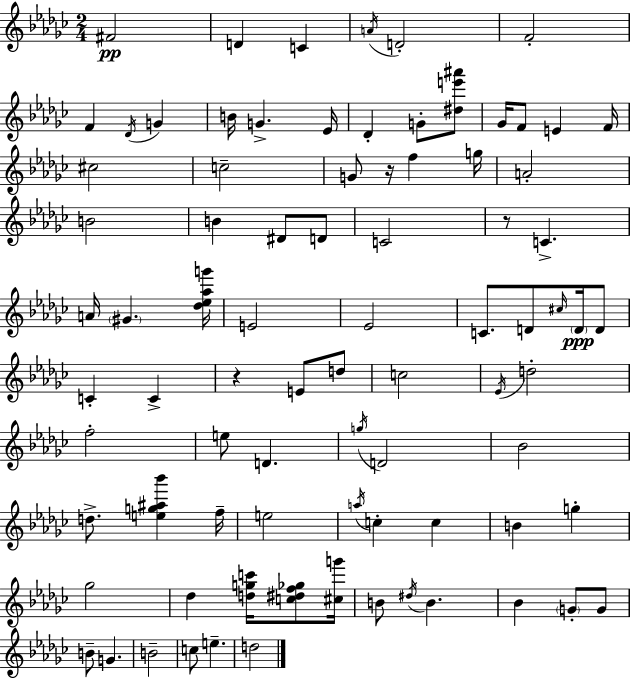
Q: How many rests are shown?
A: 3